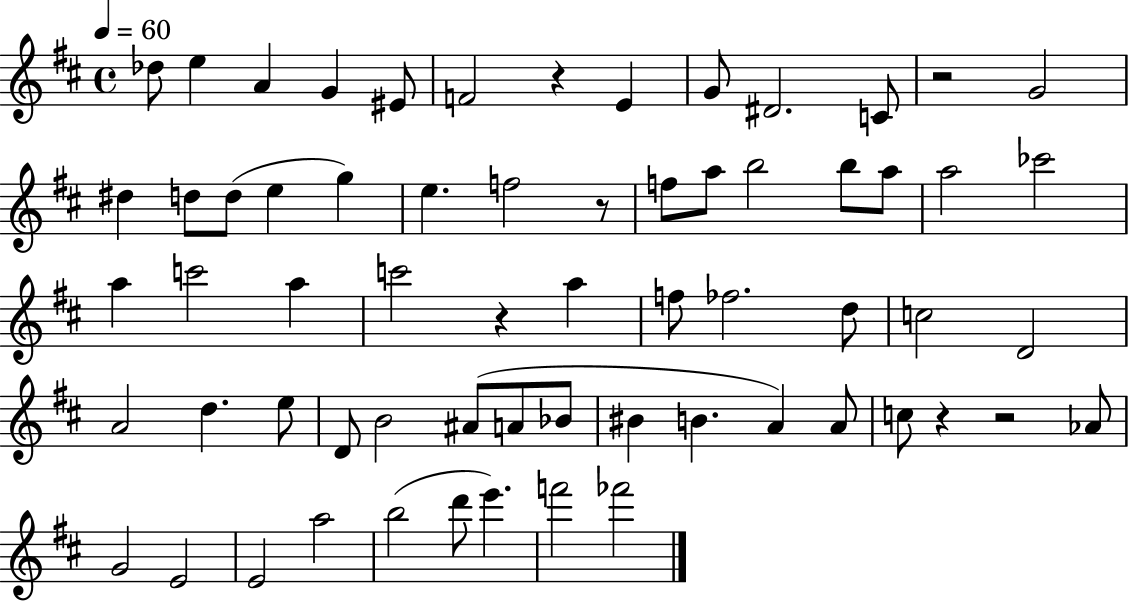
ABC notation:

X:1
T:
M:C
L:1/8
Q:1/4=60
K:D
_d e2 A2 G2 ^E | =F4 z2 E2 | G ^D6 =C | z4 G4 |
^d2 =d (=d e2 g2) | e3 =f4 z | =f a b4 b a | a4 _c'4 |
a2 =c'4 a2 | =c'4 z2 a2 | =f _f6 d | =c4 D4 |
A4 d3 e | D B4 (^A =A _B | ^B2 =B3 A2) A | =c z2 z4 _A |
G4 E4 | E4 a4 | (b4 d' e'3) | =f'4 _f'4 |]